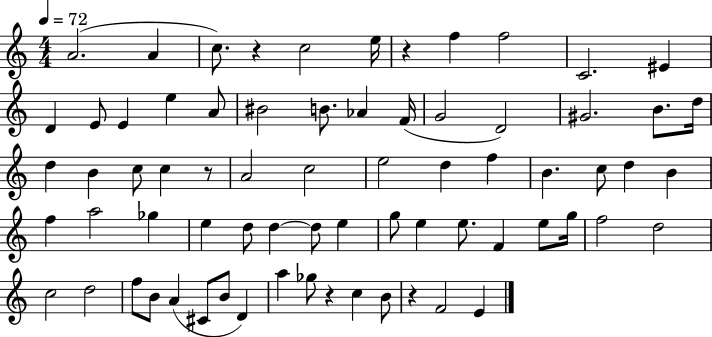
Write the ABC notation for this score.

X:1
T:
M:4/4
L:1/8
Q:1/4=72
K:C
(A6 A2 | c3/2) z2 c4 e/2 | z2 f2 f4 | C6 ^E2 |
D2 E E2 e2 A | ^B4 =B3/2 _A2 (F/2 | G4 D4) | ^G6 B3/2 d/2 |
d2 B2 c c2 z | A4 c4 | e4 d2 f2 | B3 c d2 B2 |
f2 a4 _g2 | e2 d d2- d e2 | g e2 e3/2 F2 e g/2 | f4 d4 |
c4 d4 | f B (A2 ^C B D2) | a2 _g z2 c2 B | z2 F4 E2 |]